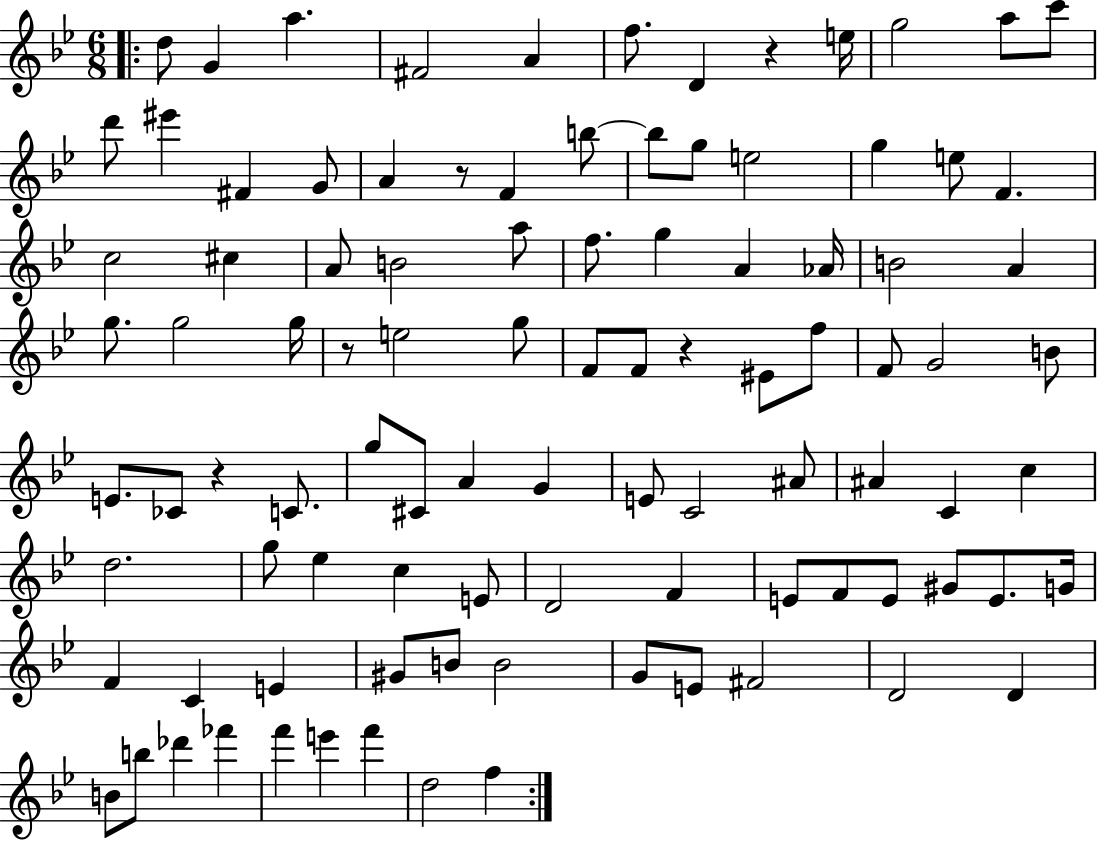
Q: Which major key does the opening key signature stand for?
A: Bb major